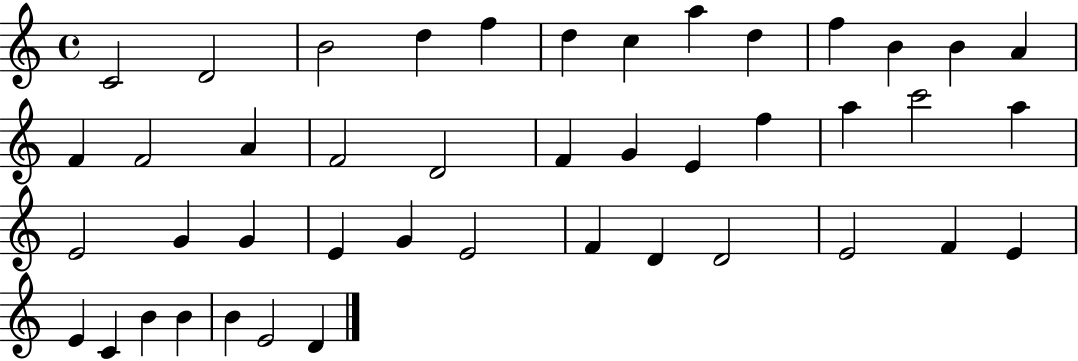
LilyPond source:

{
  \clef treble
  \time 4/4
  \defaultTimeSignature
  \key c \major
  c'2 d'2 | b'2 d''4 f''4 | d''4 c''4 a''4 d''4 | f''4 b'4 b'4 a'4 | \break f'4 f'2 a'4 | f'2 d'2 | f'4 g'4 e'4 f''4 | a''4 c'''2 a''4 | \break e'2 g'4 g'4 | e'4 g'4 e'2 | f'4 d'4 d'2 | e'2 f'4 e'4 | \break e'4 c'4 b'4 b'4 | b'4 e'2 d'4 | \bar "|."
}